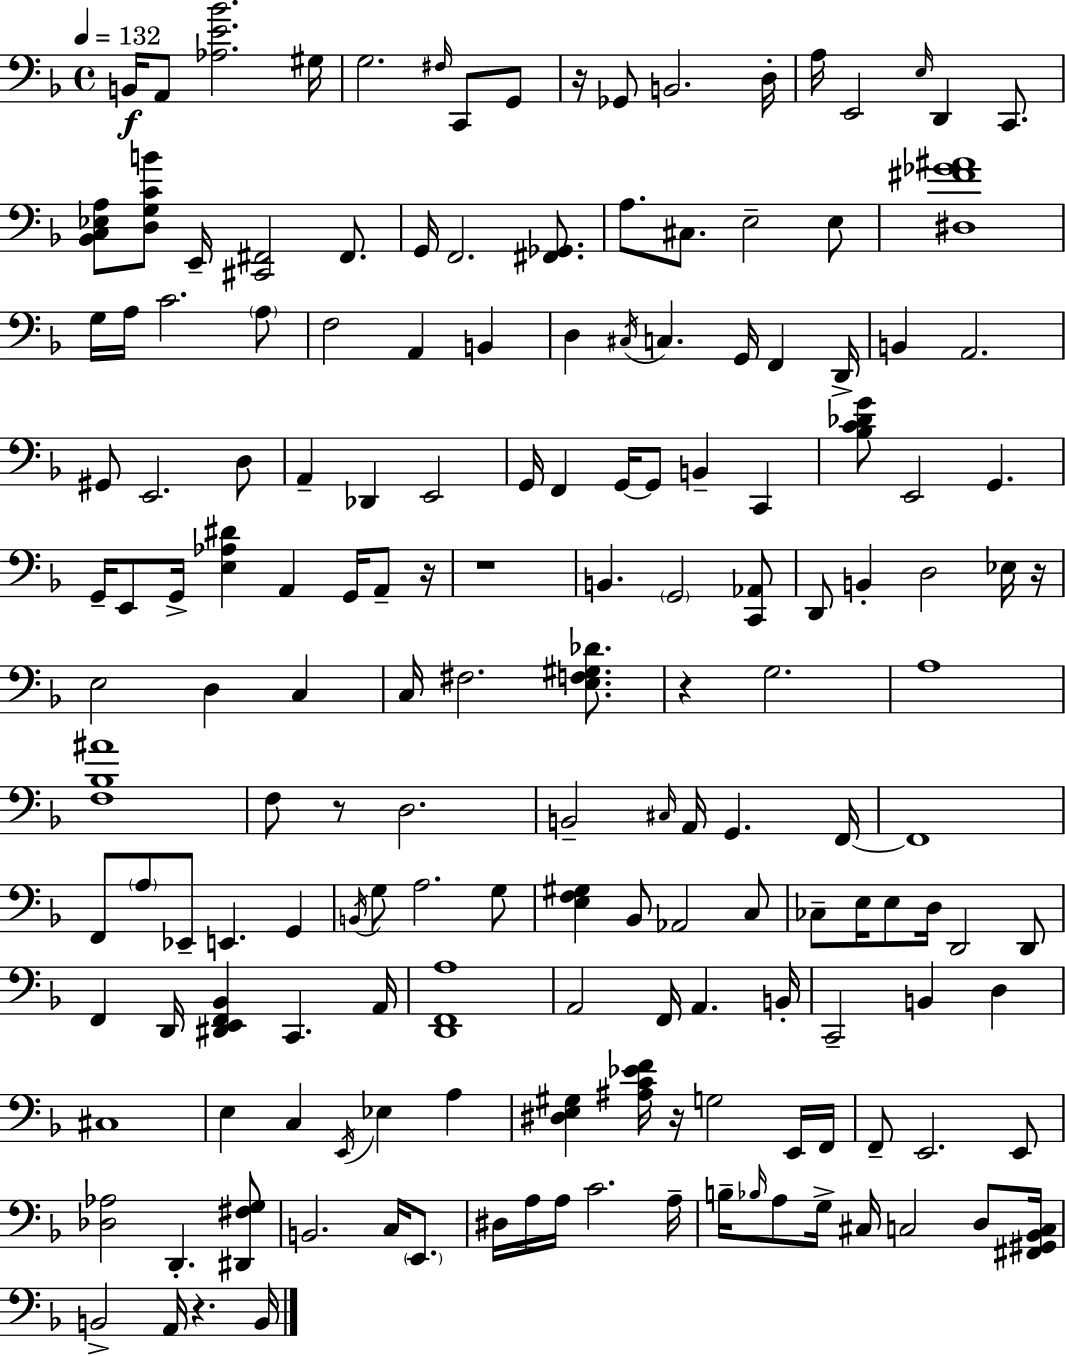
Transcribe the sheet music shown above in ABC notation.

X:1
T:
M:C
L:1/8
Q:1/4=132
K:Dm clef=bass
!f!=B,,/2 A,, [_A,E_B]6 ^G,/2 | G,6 {^F,/2} C,, G,, | z/2 _G,, =B,,6 .D,/2 | A,/2 E,,4 {E,/2} D,,2 C,,3/2 |
[B,,C,_E,A,] [D,G,C=B] !tenuto!=E,,/2 [^C,,^F,,]4 ^F,,3/2 | G,,/2 F,,6 [^F,,_G,,]3/2 | A,3/2 ^C,3/2 !tenuto!E,4 E, | [^D,^F_G^A]8 |
G,/2 A,/2 C6 A, | F,4 A,,2 =B,,2 | D,2 {/^C,/2} =C,3 G,,/2 F,,2 !accent!D,,/2 | =B,,2 A,,6 |
^G,, E,,6 D, | !tenuto!A,,2 _D,,2 E,,4 | G,,/2 F,,2 G,,/2- G,, !tenuto!=B,,2 C,,2 | [B,C_DG] E,,4 G,,3 |
!tenuto!G,,/2 E,, !accent!G,,/2 [E,_A,^D]2 =A,,2 G,,/2 !tenuto!=A,, z/2 | z8 | =B,,3 G,,4 [C,,_A,,] | D,, .=B,,2 D,4 _E,/2 z/2 |
E,4 D,2 C,2 | C,/2 ^F,6 [E,=F,^G,_D]3/2 | z2 G,6 | A,8 |
[F,B,^A]8 | F, z D,6 | !tenuto!=B,,4 {^C,/2} A,,/2 G,,3 F,,/2- | F,,8 |
F,, A, !tenuto!_E,, =E,,3 G,,2 | {/=B,,/2} G, A,6 G, | [E,F,^G,]2 B,, _A,,4 C, | !tenuto!_C, E,/2 E, D,/2 D,,4 D,, |
F,,2 D,,/2 [^D,,E,,F,,B,,]2 C,,3 A,,/2 | [D,,F,,A,]8 | A,,4 F,,/2 A,,3 .=B,,/2 | !tenuto!C,,4 =B,,2 D,2 |
^C,8 | E,2 C,2 {/E,,/2} _E,2 A,2 | [^D,E,^G,]2 [^A,C_EF]/2 z/2 =G,4 =E,,/2 F,,/2 | !tenuto!F,, E,,6 E,, |
[_D,_A,]4 .=D,,3 [^D,,^F,G,] | =B,,6 C,/2 E,,3/2 | ^D,/2 A,/2 A,/2 C6 !tenuto!A,/2 | !tenuto!=B,/2 {_B,/2} A, !accent!G,/2 ^C,/2 =C,4 D, [^F,,^G,,_B,,=C,]/2 |
!accent!=B,,4 A,,/2 z3 =B,,/2 |]